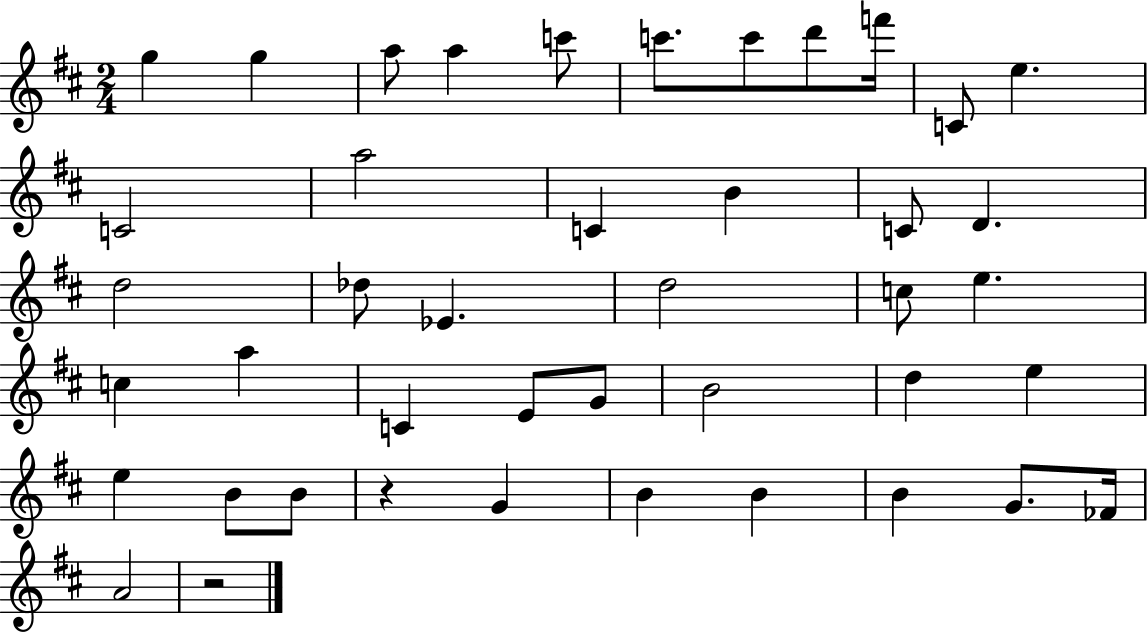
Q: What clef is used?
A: treble